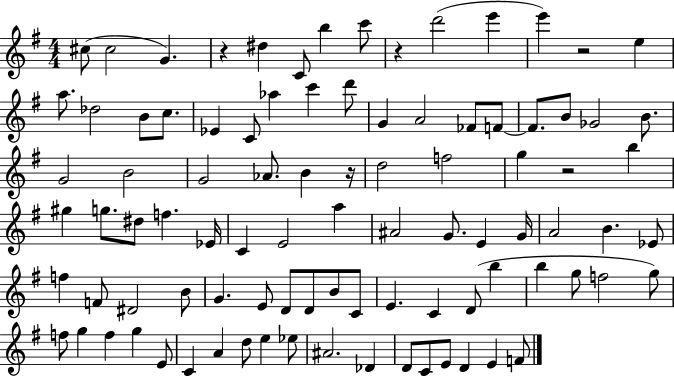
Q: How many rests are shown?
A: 5